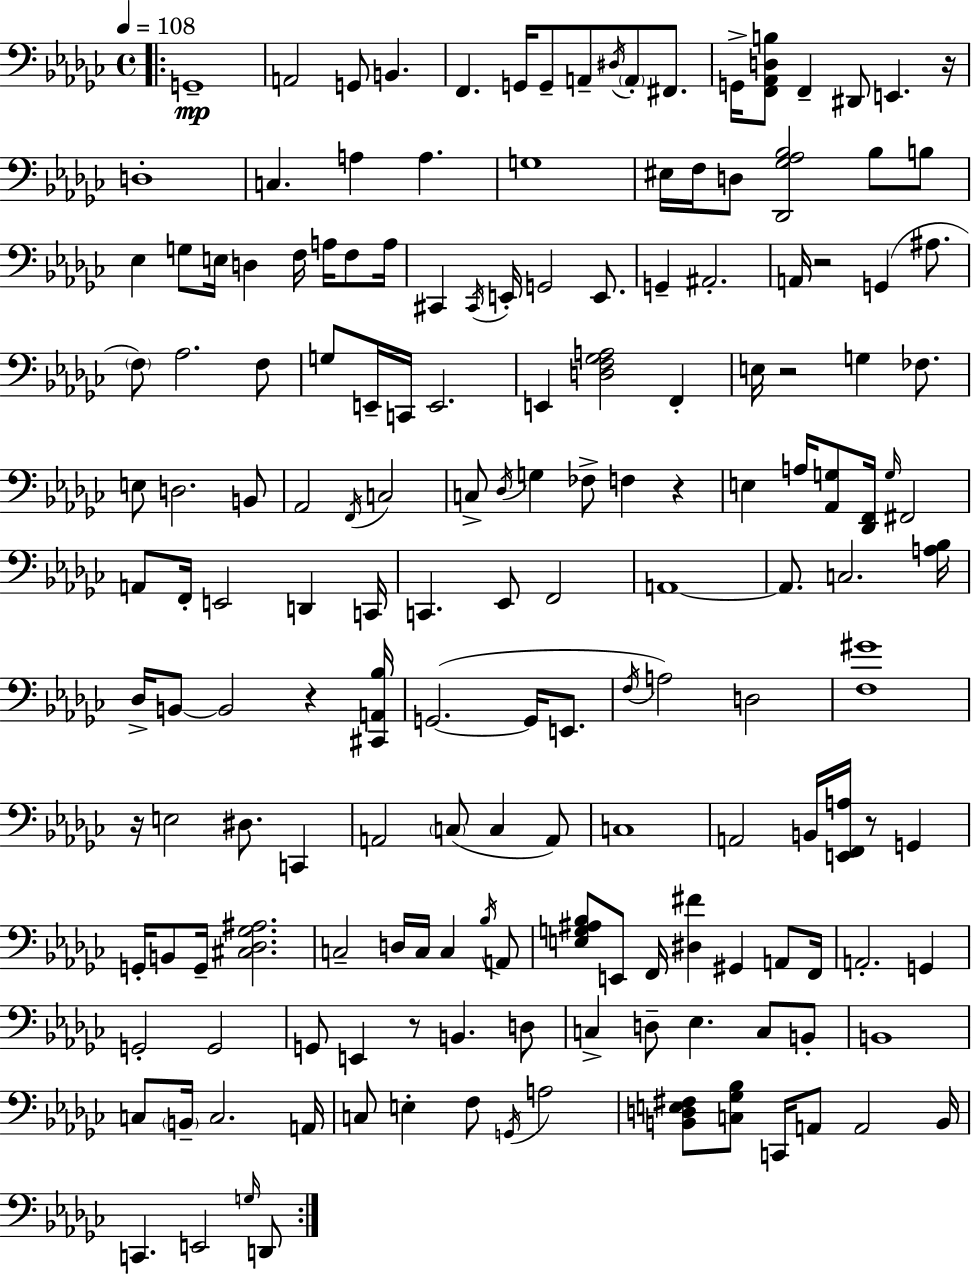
{
  \clef bass
  \time 4/4
  \defaultTimeSignature
  \key ees \minor
  \tempo 4 = 108
  \repeat volta 2 { \bar ".|:" g,1--\mp | a,2 g,8 b,4. | f,4. g,16 g,8-- a,8-- \acciaccatura { dis16 } \parenthesize a,8-. fis,8. | g,16-> <f, aes, d b>8 f,4-- dis,8 e,4. r16 | \break d1-. | c4. a4 a4. | g1 | eis16 f16 d8 <des, ges aes bes>2 bes8 b8 | \break ees4 g8 e16 d4 f16 a16 f8 a16 | cis,4 \acciaccatura { cis,16 } e,16-. g,2 e,8. | g,4-- ais,2.-. | a,16 r2 g,4( ais8. | \break \parenthesize f8) aes2. f8 | g8 e,16-- c,16 e,2. | e,4 <d f ges a>2 f,4-. | e16 r2 g4 fes8. | \break e8 d2. b,8 | aes,2 \acciaccatura { f,16 } c2 | c8-> \acciaccatura { des16 } g4 fes8-> f4 r4 | e4 a16 <aes, g>8 <des, f,>16 \grace { g16 } fis,2 | \break a,8 f,16-. e,2 d,4 c,16 | c,4. ees,8 f,2 | a,1~ | a,8. c2. <a bes>16 | \break des16-> b,8~ b,2 r4 <cis, a, bes>16 | g,2.~( g,16 e,8. | \acciaccatura { f16 }) a2 d2 | <f gis'>1 | \break r16 e2 dis8. c,4 | a,2 \parenthesize c8( c4 a,8) | c1 | a,2 b,16 <e, f, a>16 r8 g,4 | \break g,16-. b,8 g,16-- <cis des ges ais>2. | c2-- d16 c16 c4 \acciaccatura { bes16 } a,8 | <e g ais bes>8 e,8 f,16 <dis fis'>4 gis,4 a,8 f,16 | a,2.-. g,4 | \break g,2-. g,2 | g,8 e,4 r8 b,4. d8 | c4-> d8-- ees4. c8 b,8-. | b,1 | \break c8 \parenthesize b,16-- c2. a,16 | c8 e4-. f8 \acciaccatura { g,16 } a2 | <b, d e fis>8 <c ges bes>8 c,16 a,8 a,2 b,16 | c,4. e,2 \grace { g16 } d,8 | \break }
}